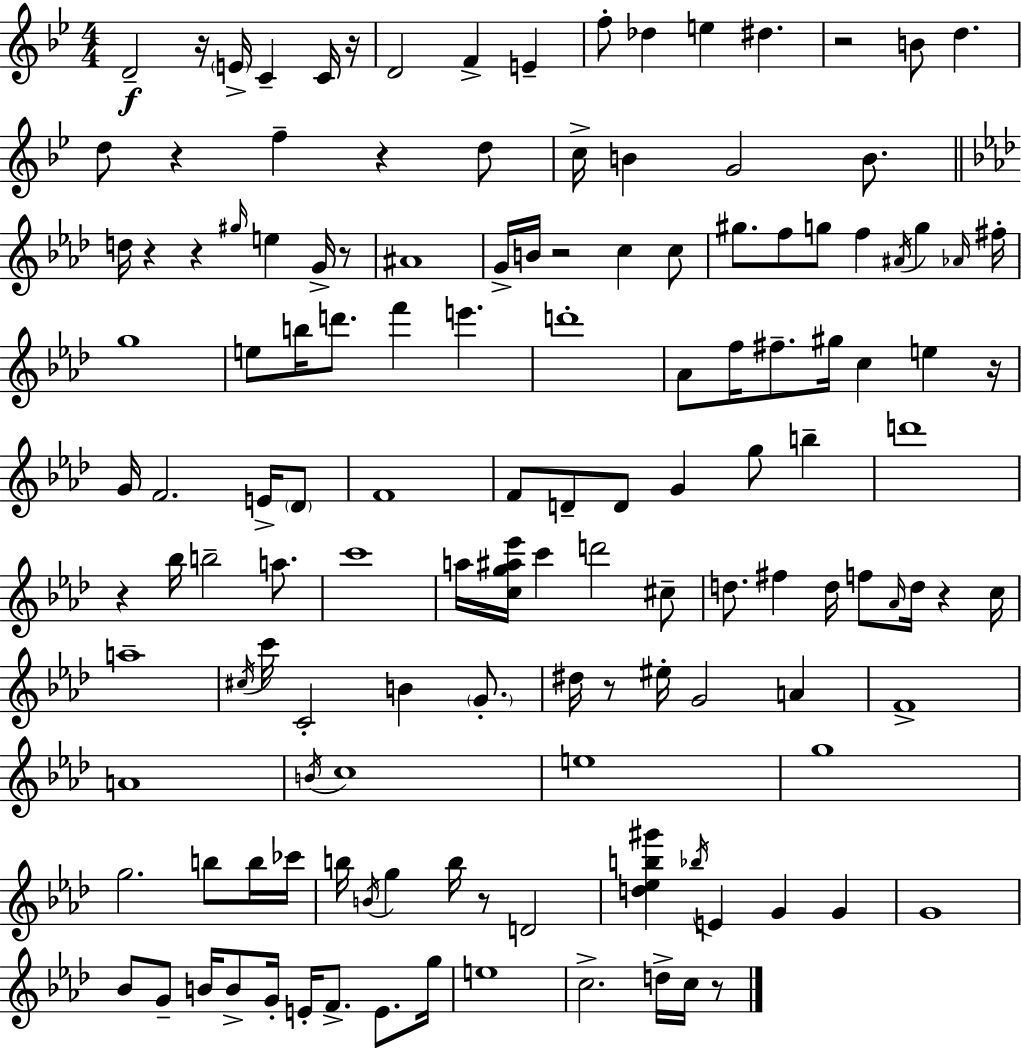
D4/h R/s E4/s C4/q C4/s R/s D4/h F4/q E4/q F5/e Db5/q E5/q D#5/q. R/h B4/e D5/q. D5/e R/q F5/q R/q D5/e C5/s B4/q G4/h B4/e. D5/s R/q R/q {G#5/s} E5/q G4/s R/e A#4/w G4/s B4/s R/h C5/q C5/e G#5/e. F5/e G5/e F5/q {A#4/s} G5/q {Ab4/s} F#5/s G5/w E5/e B5/s D6/e. F6/q E6/q. D6/w Ab4/e F5/s F#5/e. G#5/s C5/q E5/q R/s G4/s F4/h. E4/s Db4/e F4/w F4/e D4/e D4/e G4/q G5/e B5/q D6/w R/q Bb5/s B5/h A5/e. C6/w A5/s [C5,G5,A#5,Eb6]/s C6/q D6/h C#5/e D5/e. F#5/q D5/s F5/e {Ab4/s} D5/s R/q C5/s A5/w {C#5/s} C6/s C4/h B4/q G4/e. D#5/s R/e E#5/s G4/h A4/q F4/w A4/w {B4/s} C5/w E5/w G5/w G5/h. B5/e B5/s Cb6/s B5/s {B4/s} G5/q B5/s R/e D4/h [D5,Eb5,B5,G#6]/q {Bb5/s} E4/q G4/q G4/q G4/w Bb4/e G4/e B4/s B4/e G4/s E4/s F4/e. E4/e. G5/s E5/w C5/h. D5/s C5/s R/e